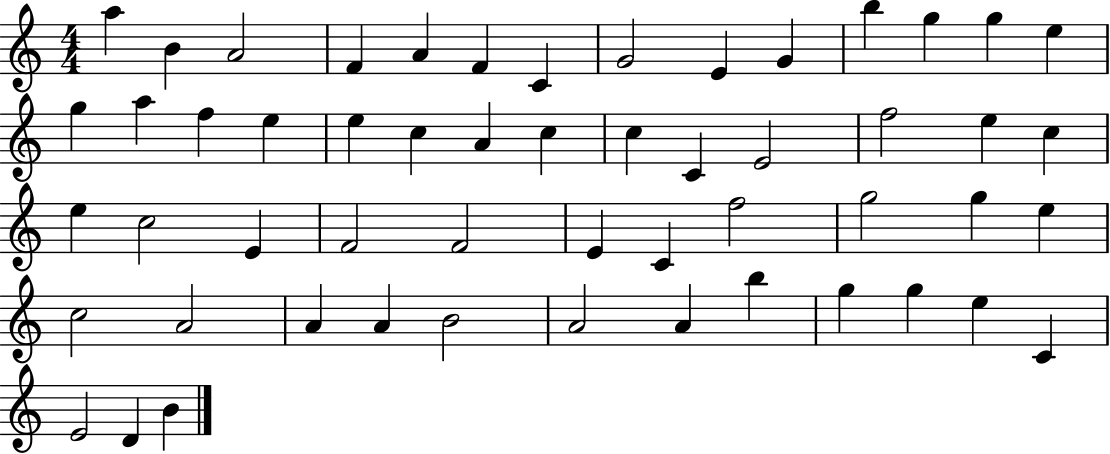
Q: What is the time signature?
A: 4/4